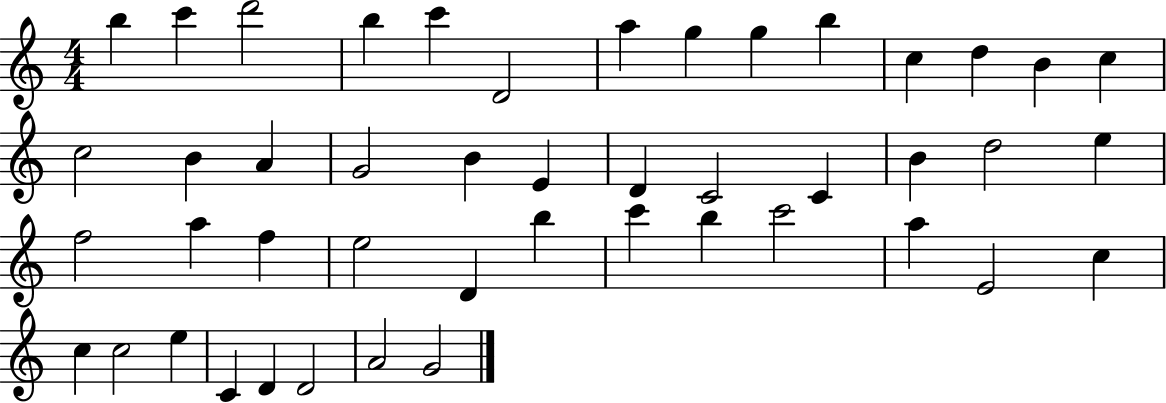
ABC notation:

X:1
T:
M:4/4
L:1/8
K:C
b2 c'2 d'4 | b2 c'2 D4 | a2 g2 g2 b2 | c2 d2 B2 c2 |
c4 B2 A2 | G4 B2 E2 | D2 C4 C2 | B2 d4 e2 |
f4 a2 f2 | e4 D2 b2 | c'2 b2 c'4 | a2 E4 c2 |
c2 c4 e2 | C2 D2 D4 | A4 G4 |]